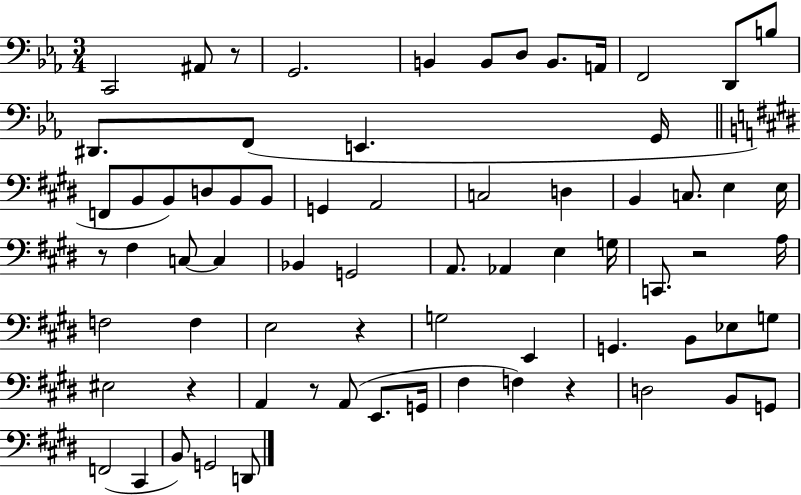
{
  \clef bass
  \numericTimeSignature
  \time 3/4
  \key ees \major
  c,2 ais,8 r8 | g,2. | b,4 b,8 d8 b,8. a,16 | f,2 d,8 b8 | \break dis,8. f,8( e,4. g,16 | \bar "||" \break \key e \major f,8 b,8 b,8) d8 b,8 b,8 | g,4 a,2 | c2 d4 | b,4 c8. e4 e16 | \break r8 fis4 c8~ c4 | bes,4 g,2 | a,8. aes,4 e4 g16 | c,8. r2 a16 | \break f2 f4 | e2 r4 | g2 e,4 | g,4. b,8 ees8 g8 | \break eis2 r4 | a,4 r8 a,8( e,8. g,16 | fis4 f4) r4 | d2 b,8 g,8 | \break f,2( cis,4 | b,8) g,2 d,8 | \bar "|."
}